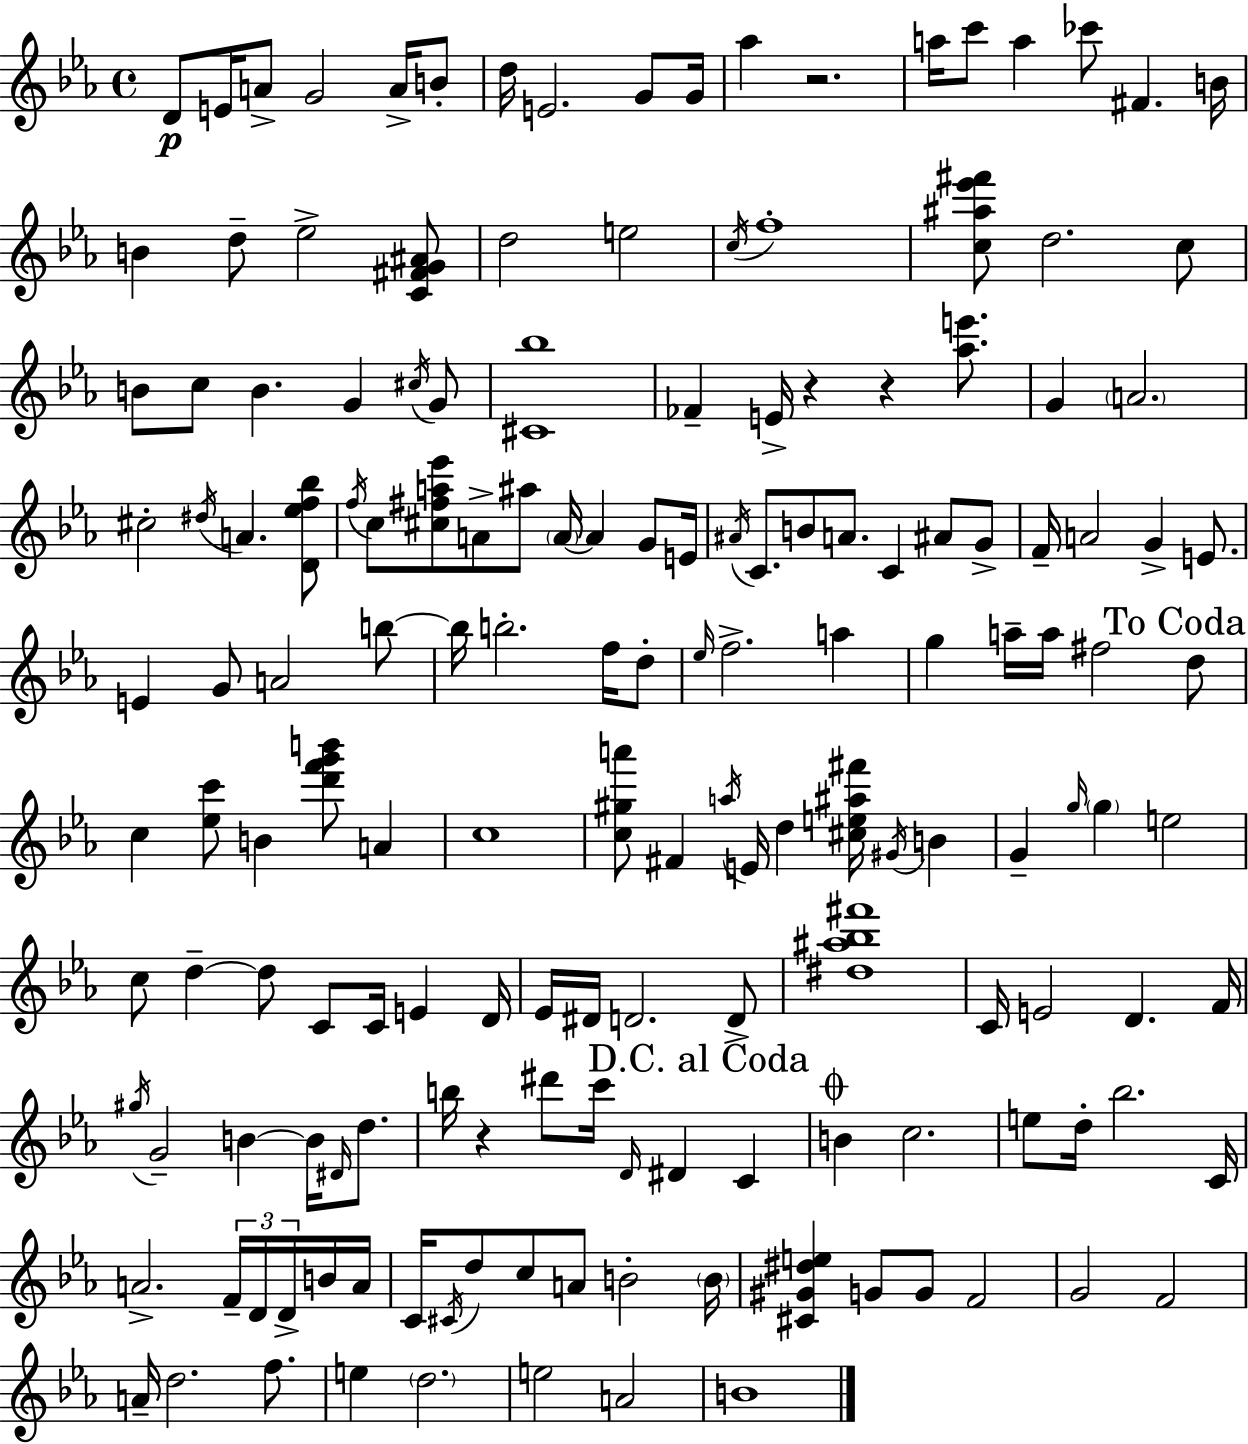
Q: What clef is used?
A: treble